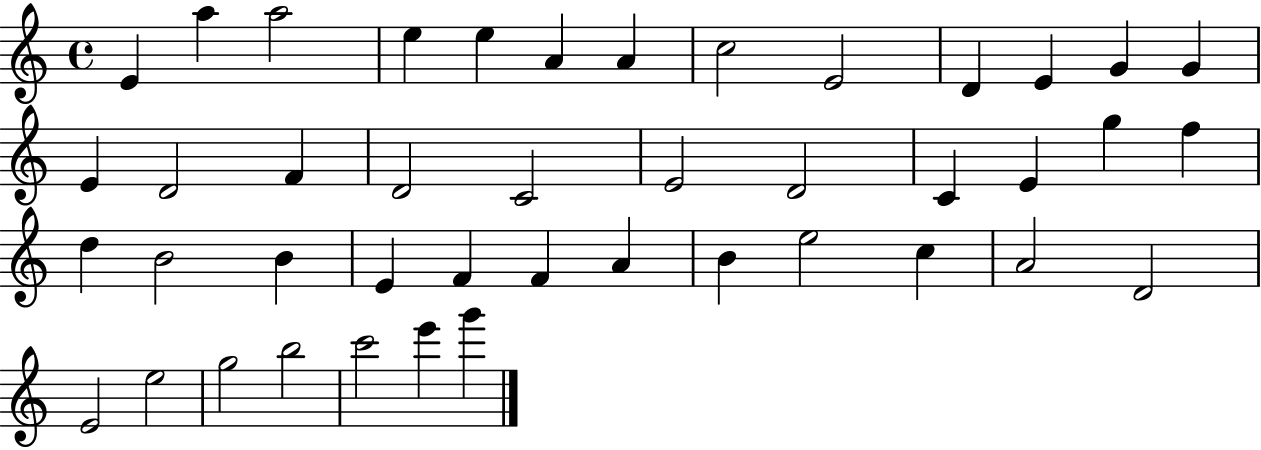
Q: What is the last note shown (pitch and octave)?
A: G6